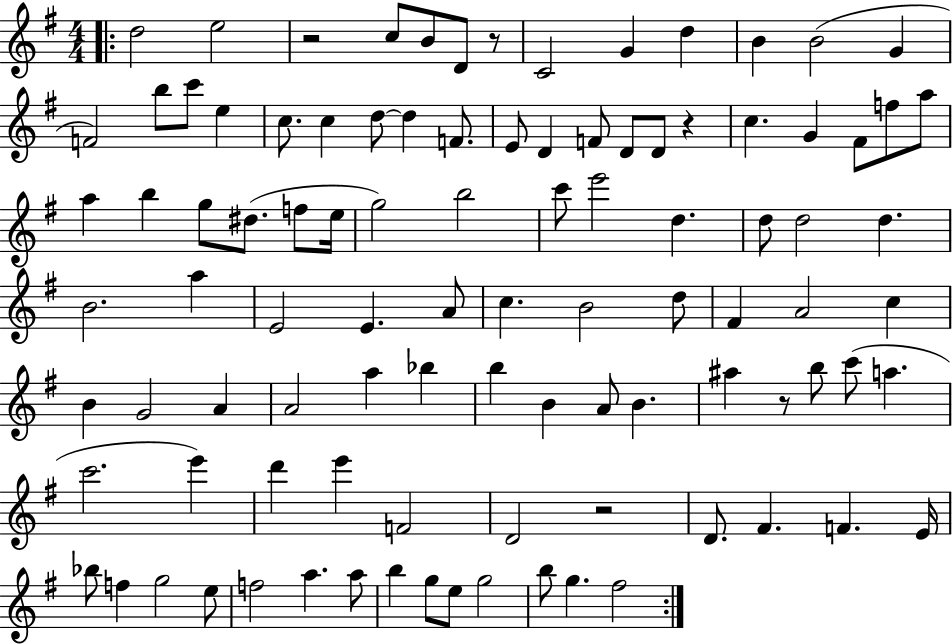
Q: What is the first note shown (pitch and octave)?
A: D5